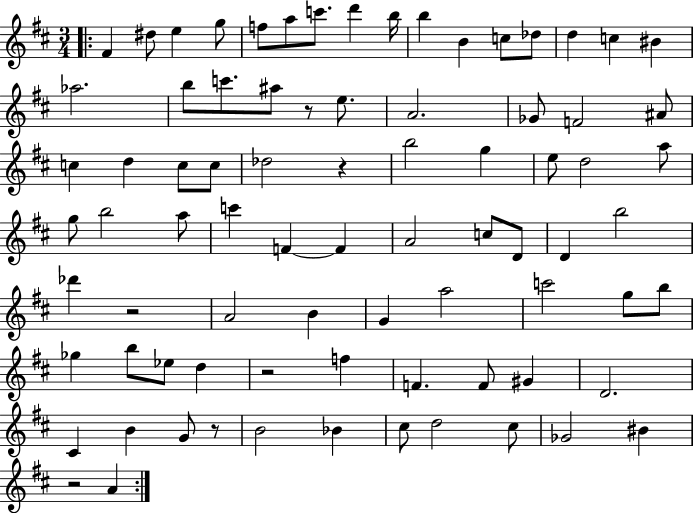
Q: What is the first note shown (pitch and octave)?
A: F#4